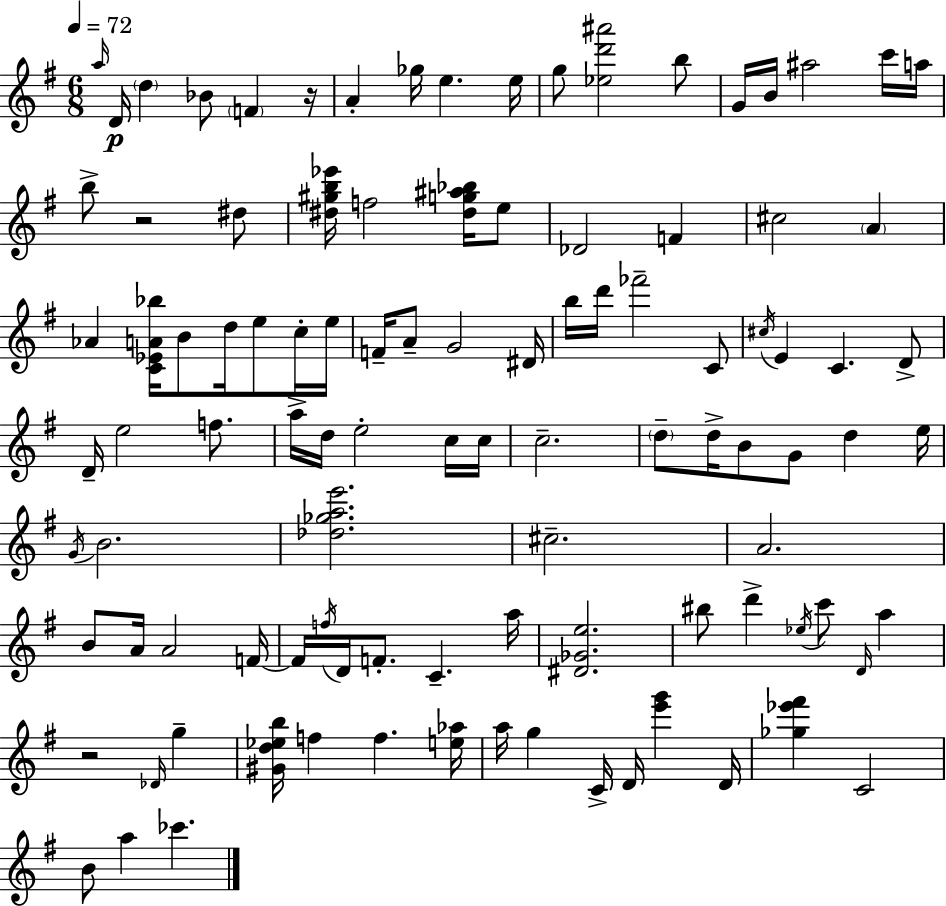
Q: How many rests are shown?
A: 3